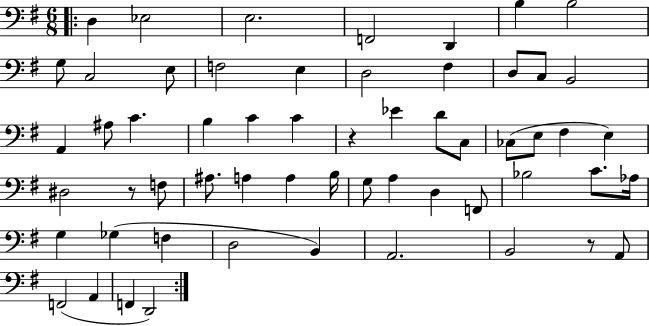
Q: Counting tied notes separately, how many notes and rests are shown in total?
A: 58